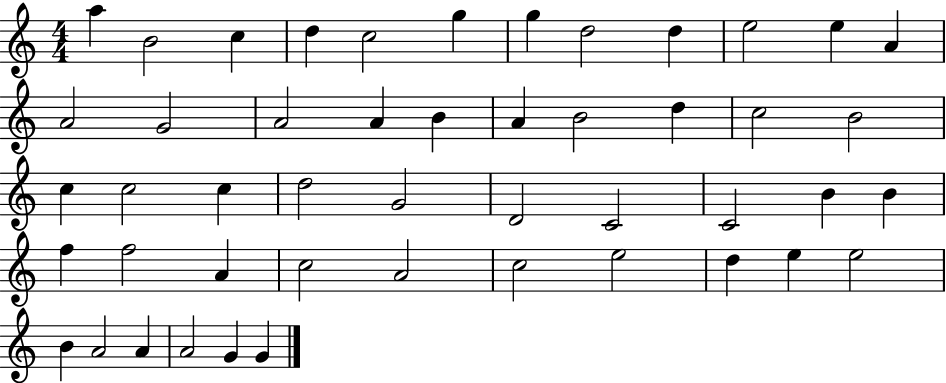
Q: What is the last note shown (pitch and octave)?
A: G4